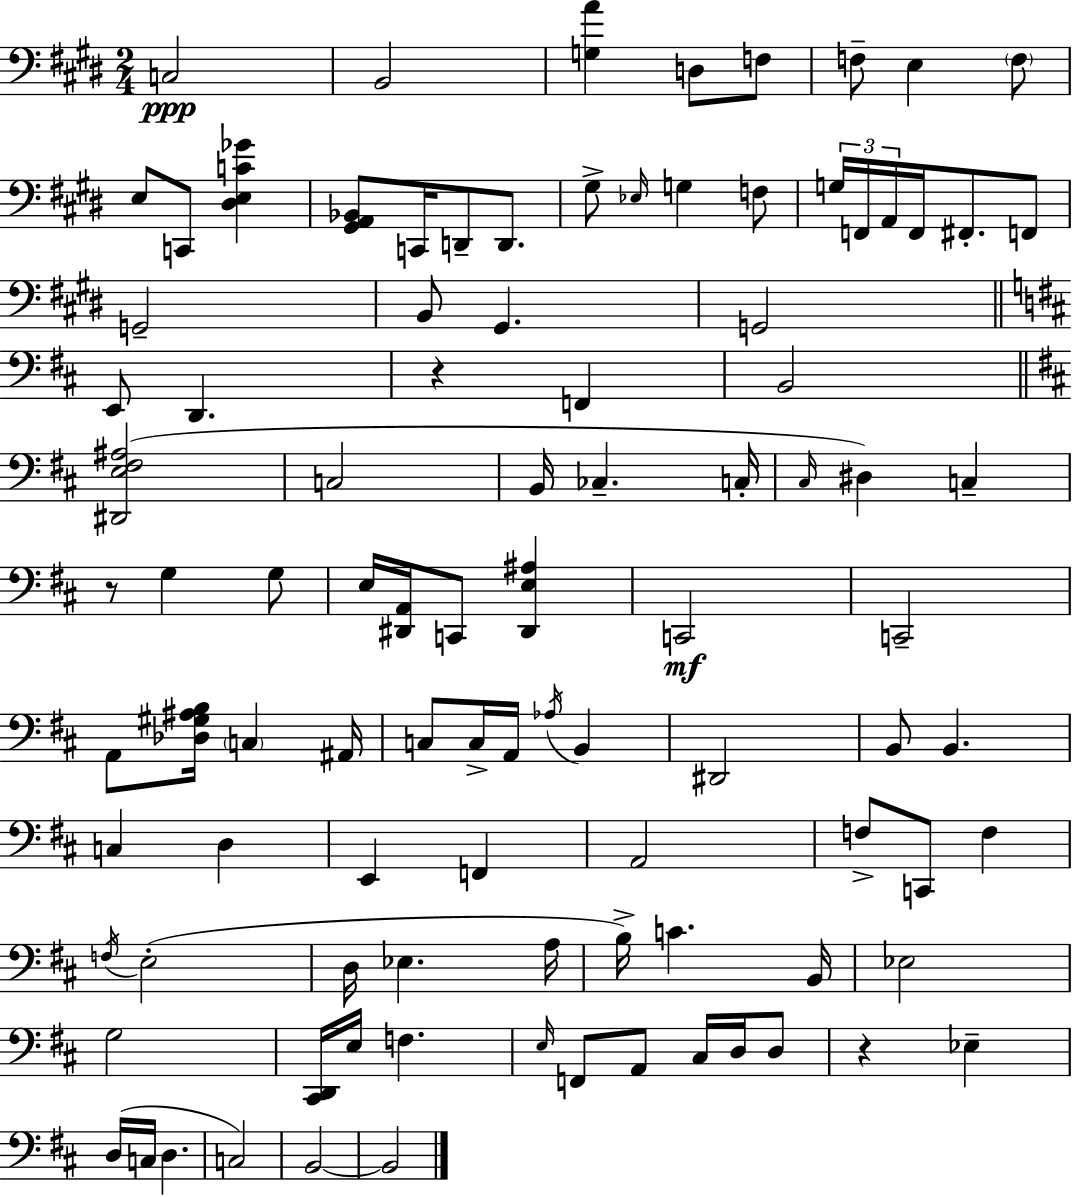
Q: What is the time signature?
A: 2/4